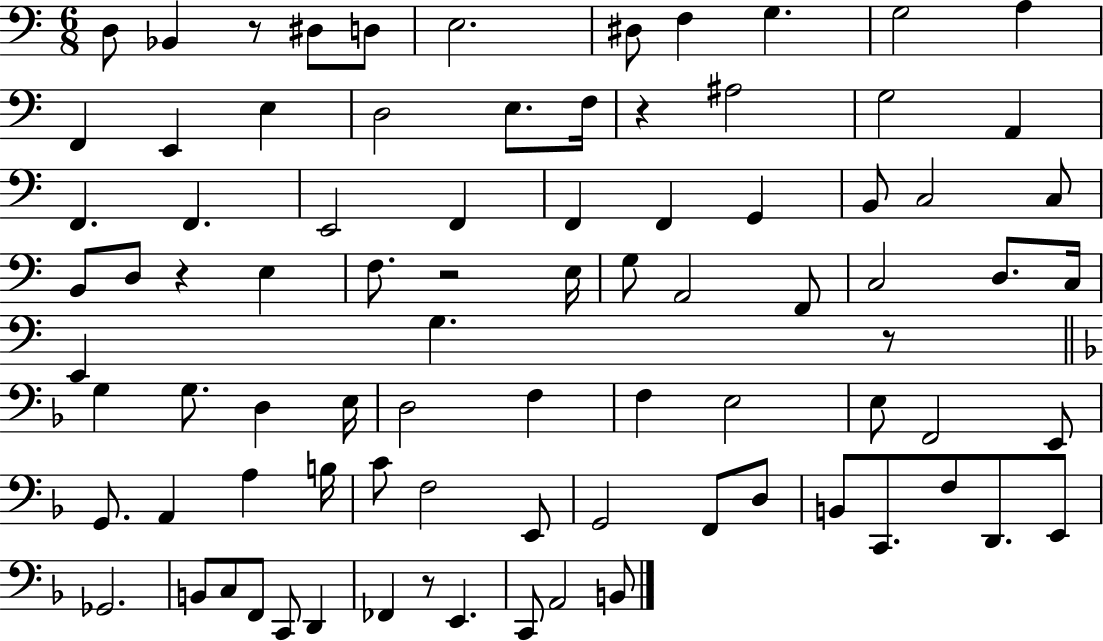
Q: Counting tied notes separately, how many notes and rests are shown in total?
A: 85